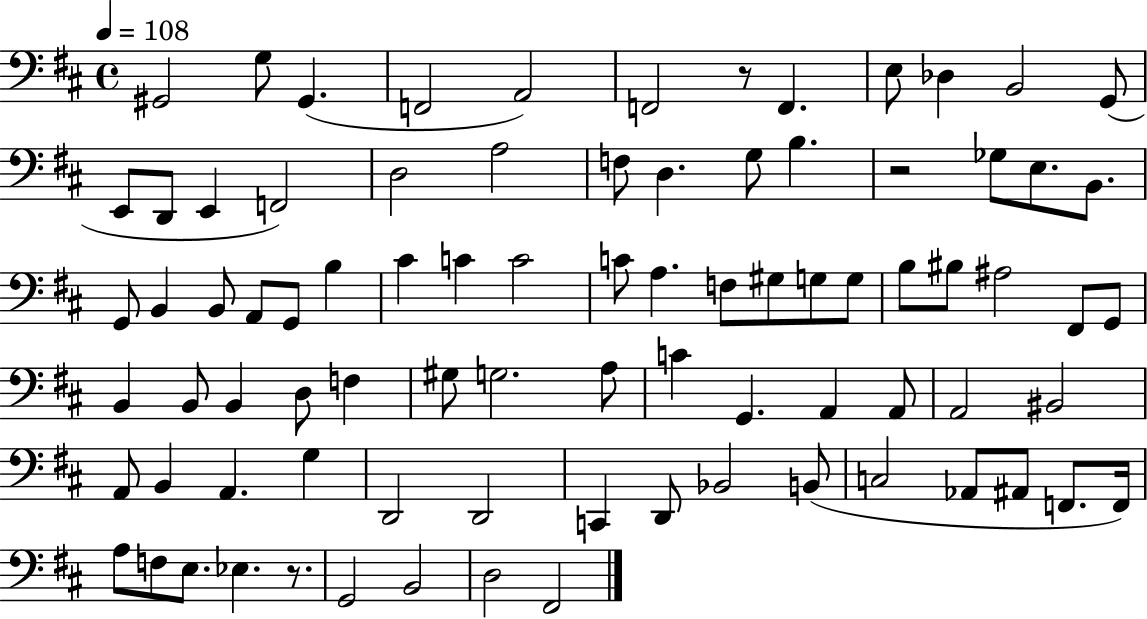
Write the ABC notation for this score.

X:1
T:
M:C
L:1/8
Q:1/4=108
K:D clef=bass
^G,,4 =G, (^G,,3 | =F,,4 A,,4) | =F,,4 z =F,,3 | E, _D,2 B,,4 (G,, |
E,, D,, E,,2 =F,,4) | D,4 A,4 | =F, D,3 G, B,3 | z4 _G, E,3/2 B,,3/2 |
G,, B,,2 B,, A,, G,, B,2 | C2 =C2 =C4 | =C A,3 =F, ^G, =G, =G, | B, ^B, ^A,4 F,, G,, |
B,,2 B,, B,,2 D, =F,2 | ^G, =G,6 A, | =C2 G,,3 A,,2 A,, | A,,4 ^B,,4 |
A,, B,,2 A,,3 G,2 | D,,4 D,,4 | =C,,2 D,, _B,,4 (=B,, | =C,4 _A,, ^A,, =F,,3/2 =F,,/2) |
A, =F, E,3/2 _E,3 z3/2 | G,,4 B,,4 | D,4 F,,4 |]